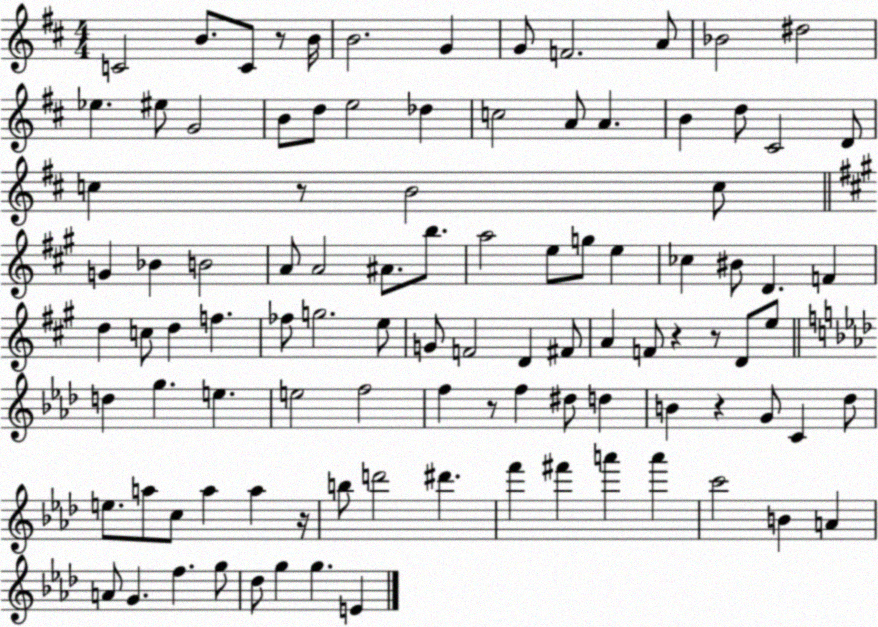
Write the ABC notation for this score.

X:1
T:
M:4/4
L:1/8
K:D
=C4 B3/2 =C z B/2 | B6 G2 | G =F6 A | _B4 ^d4 |
_e3 ^e G4 | B d e4 _d2 | =c4 A A3 | B2 d C4 D |
=c2 z B4 =c ||
K:A
=G2 _B2 =B4 | A A4 ^A3/2 b3/2 | a4 e =g e2 | _c2 ^B D3 =F2 |
d2 =c d2 =f3 | _f =g6 e | =G =F4 D2 ^F | A2 =F z2 z D e ||
K:Ab
=d2 g3 =e3 | =e4 f4 | f2 z f2 ^d =d2 | =B2 z2 G C2 d |
=e3/2 =a c =a2 =a2 z/2 | =b =d'4 ^d'3 | f'2 ^f'2 =a'2 =a'2 | c'4 =B2 =A2 |
=A G3 f3 g | d g2 g3 =E2 |]